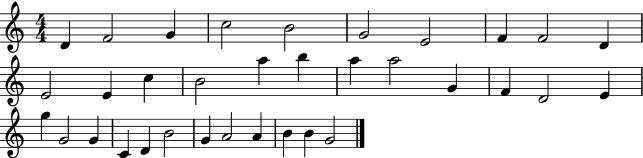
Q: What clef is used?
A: treble